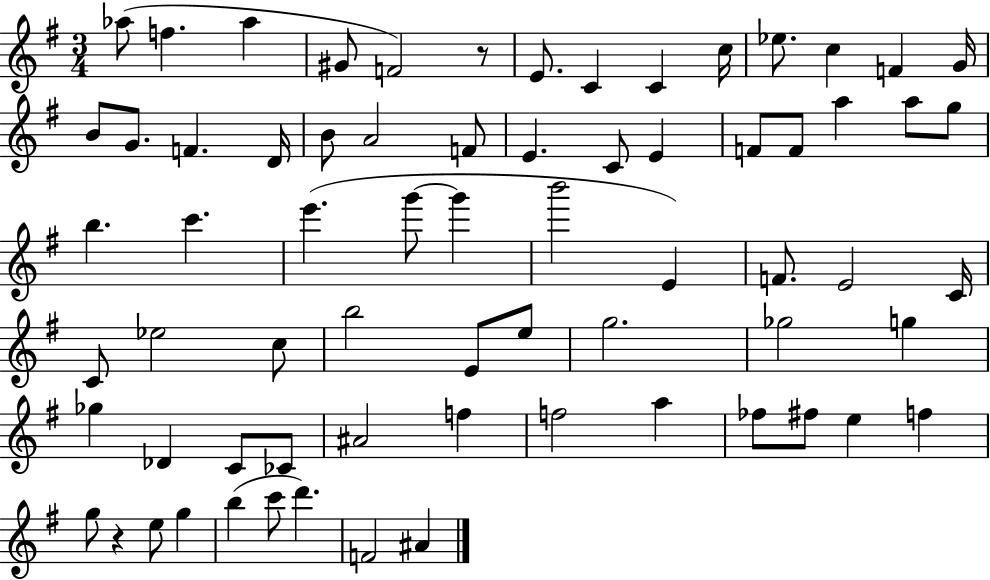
{
  \clef treble
  \numericTimeSignature
  \time 3/4
  \key g \major
  aes''8( f''4. aes''4 | gis'8 f'2) r8 | e'8. c'4 c'4 c''16 | ees''8. c''4 f'4 g'16 | \break b'8 g'8. f'4. d'16 | b'8 a'2 f'8 | e'4. c'8 e'4 | f'8 f'8 a''4 a''8 g''8 | \break b''4. c'''4. | e'''4.( g'''8~ g'''4 | b'''2 e'4) | f'8. e'2 c'16 | \break c'8 ees''2 c''8 | b''2 e'8 e''8 | g''2. | ges''2 g''4 | \break ges''4 des'4 c'8 ces'8 | ais'2 f''4 | f''2 a''4 | fes''8 fis''8 e''4 f''4 | \break g''8 r4 e''8 g''4 | b''4( c'''8 d'''4.) | f'2 ais'4 | \bar "|."
}